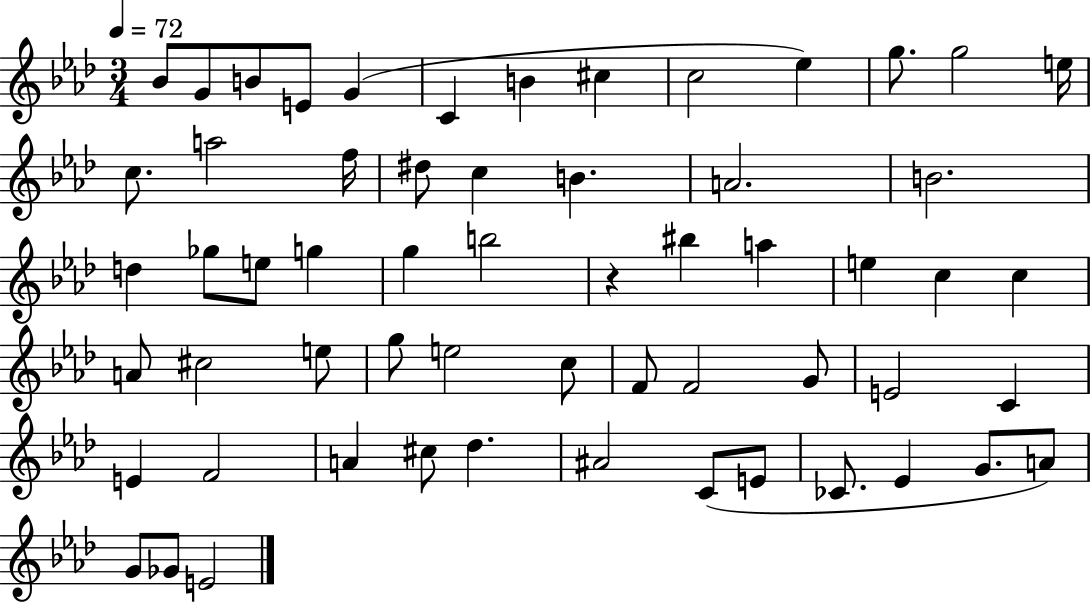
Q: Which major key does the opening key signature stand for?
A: Ab major